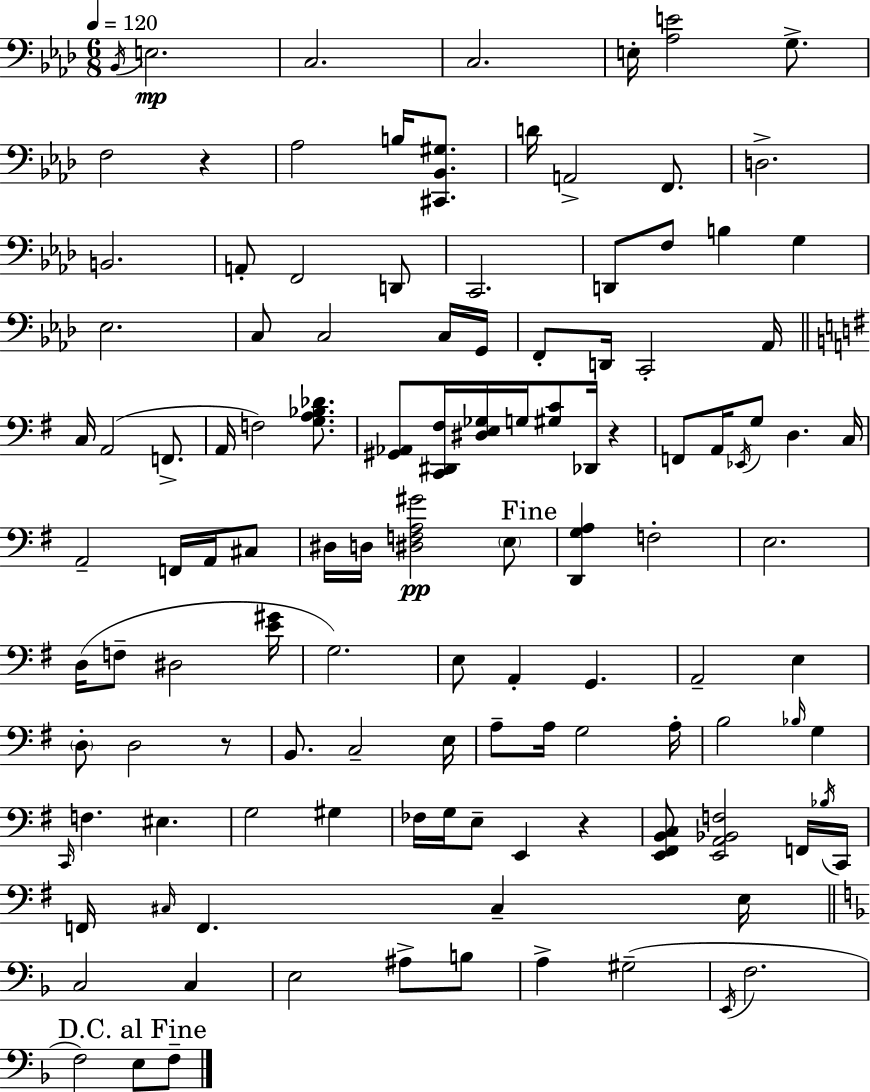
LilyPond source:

{
  \clef bass
  \numericTimeSignature
  \time 6/8
  \key f \minor
  \tempo 4 = 120
  \acciaccatura { bes,16 }\mp e2. | c2. | c2. | e16-. <aes e'>2 g8.-> | \break f2 r4 | aes2 b16 <cis, bes, gis>8. | d'16 a,2-> f,8. | d2.-> | \break b,2. | a,8-. f,2 d,8 | c,2. | d,8 f8 b4 g4 | \break ees2. | c8 c2 c16 g,16 | f,8-. d,16 c,2-. aes,16 | \bar "||" \break \key g \major c16 a,2( f,8.-> | a,16 f2) <g a bes des'>8. | <gis, aes,>8 <c, dis, fis>16 <dis e ges>16 g16 <gis c'>8 des,16 r4 | f,8 a,16 \acciaccatura { ees,16 } g8 d4. c16 | \break a,2-- f,16 a,16 cis8 | dis16 d16 <dis f a gis'>2\pp \parenthesize e8 | \once \override Score.RehearsalMark.break-visibility = #begin-of-line-invisible \once \override Score.RehearsalMark.self-alignment-X = #RIGHT \mark "Fine" <d, g a>4 f2-. | e2. | \break d16( f8-- dis2 <e' gis'>16 | g2.) | e8 a,4-. g,4. | a,2-- e4 | \break \parenthesize d8-. d2 r8 | b,8. c2-- e16 | a8-- a16 g2 a16-. | b2 \grace { bes16 } g4 | \break \grace { c,16 } f4. eis4. | g2 gis4 | fes16 g16 e8-- e,4 r4 | <e, fis, b, c>8 <e, a, bes, f>2 f,16 \acciaccatura { bes16 } c,16 | \break f,16 \grace { cis16 } f,4. cis4-- e16 | \bar "||" \break \key d \minor c2 c4 | e2 ais8-> b8 | a4-> gis2--( | \acciaccatura { e,16 } f2. | \break f2) e8 f8-- | \once \override Score.RehearsalMark.break-visibility = #begin-of-line-invisible \once \override Score.RehearsalMark.self-alignment-X = #RIGHT \mark "D.C. al Fine" \bar "|."
}